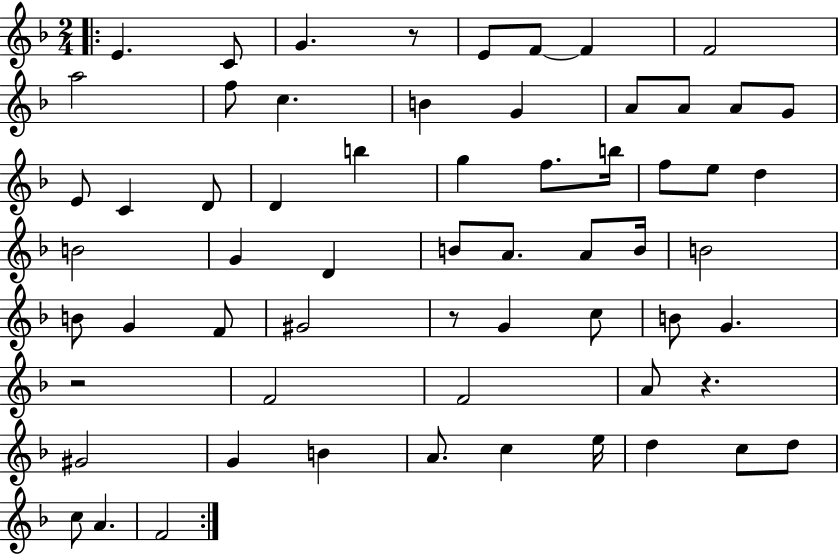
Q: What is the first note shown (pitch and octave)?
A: E4